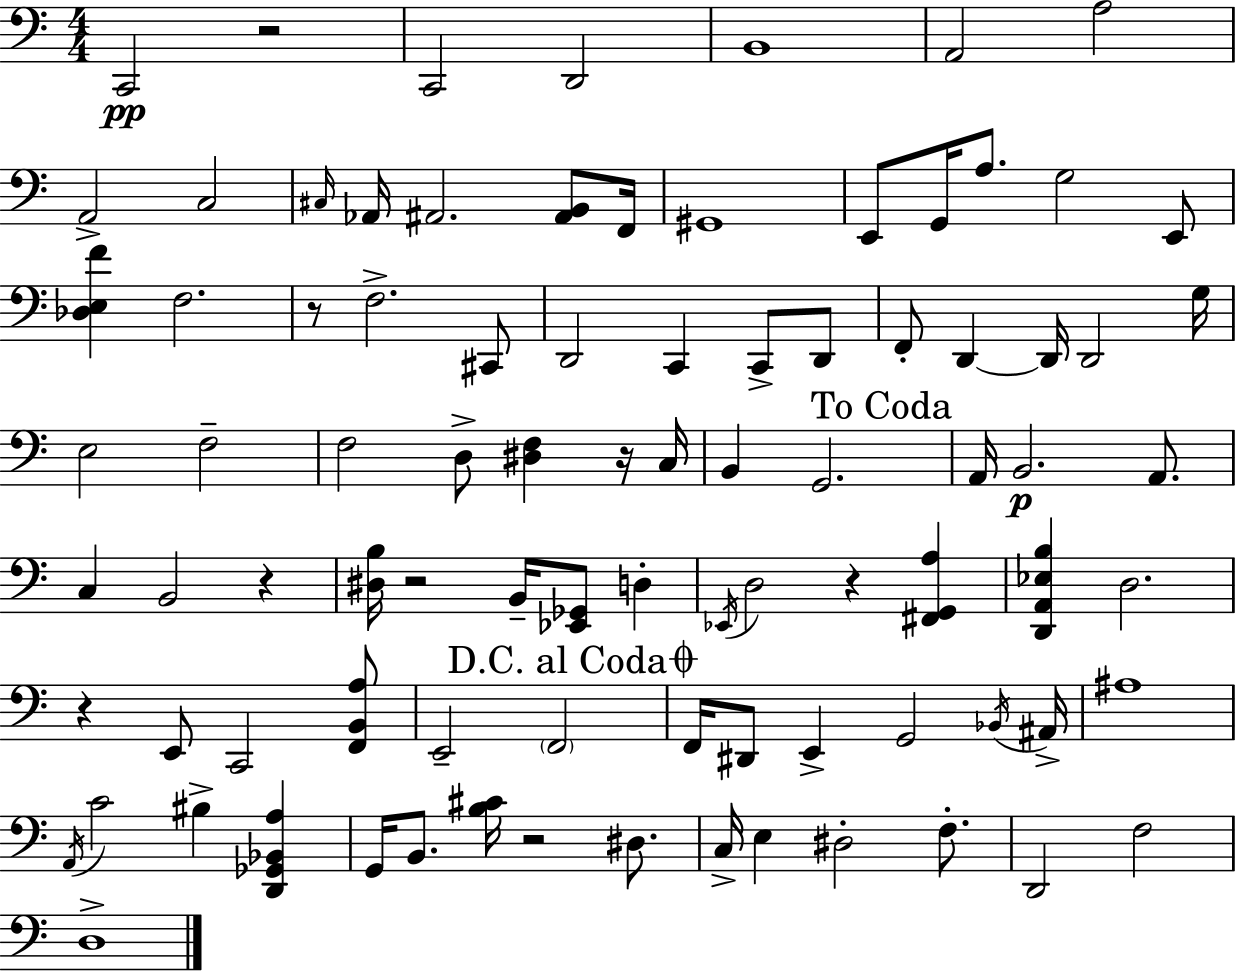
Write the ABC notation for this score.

X:1
T:
M:4/4
L:1/8
K:C clef=bass
!pp!C,,4 z4 | C,,4 D,,4 | B,,8 | A,,4 A,4 |
!accent!A,,4 C,4 | {^C,/2} _A,,/2 ^A,,6 [^A,,B,,] F,,/2 | ^G,,8 | E,, G,,/2 A,3/2 G,4 E,, |
[_D,E,F]2 F,6 | z !accent!F,6 ^C,, | D,,4 C,,2 !accent!C,, D,, | .F,, D,,2- D,,/2 D,,4 G,/2 |
E,4 !tenuto!F,4 | F,4 !accent!D, [^D,F,]2 z/2 C,/2 | B,,2 G,,6 "^To Coda"| A,,/2 !p!B,,6 A,,3/2 |
C,2 B,,4 z2 | [^D,B,]/2 z4 !tenuto!B,,/2 [_E,,_G,,] .=D,2 | {/_E,,/2} D,4 z2 [^F,,G,,A,]2 | [D,,A,,_E,B,]2 D,6 |
z2 E,, C,,4 [F,,B,,A,] | !tenuto!E,,4 F,,4 "^D.C. al Coda"| !coda!F,,/2 ^D,, !accent!E,,2 G,,4 {/_B,,/2} !accent!^A,,/2 | ^A,8 |
{/A,,/2} C4 !accent!^B,2 [D,,_G,,_B,,A,]2 | G,,/2 B,,3/2 [B,^C]/2 z4 ^D,3/2 | !accent!C,/2 E,2 .^D,4 .F,3/2 | D,,4 F,4 |
!accent!D,8 |]